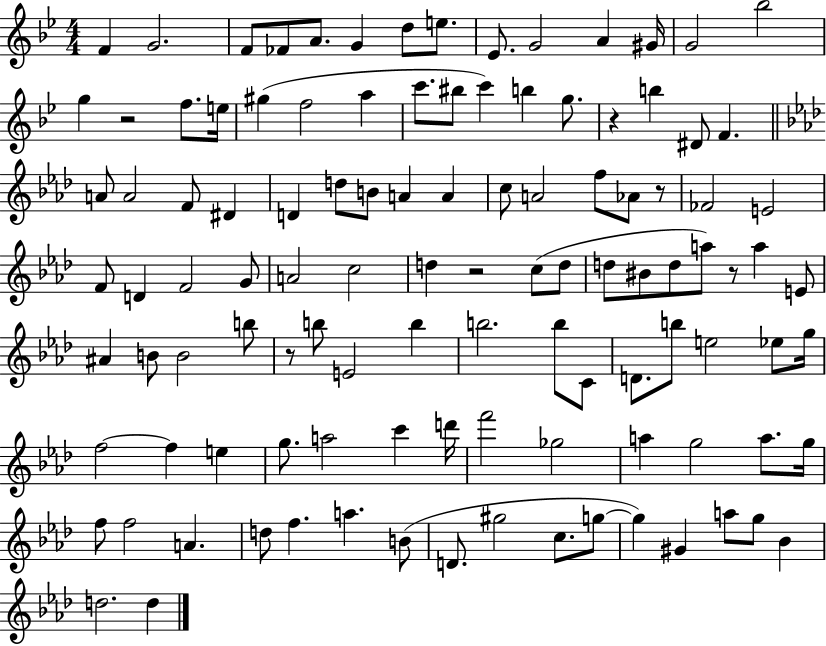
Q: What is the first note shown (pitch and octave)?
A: F4